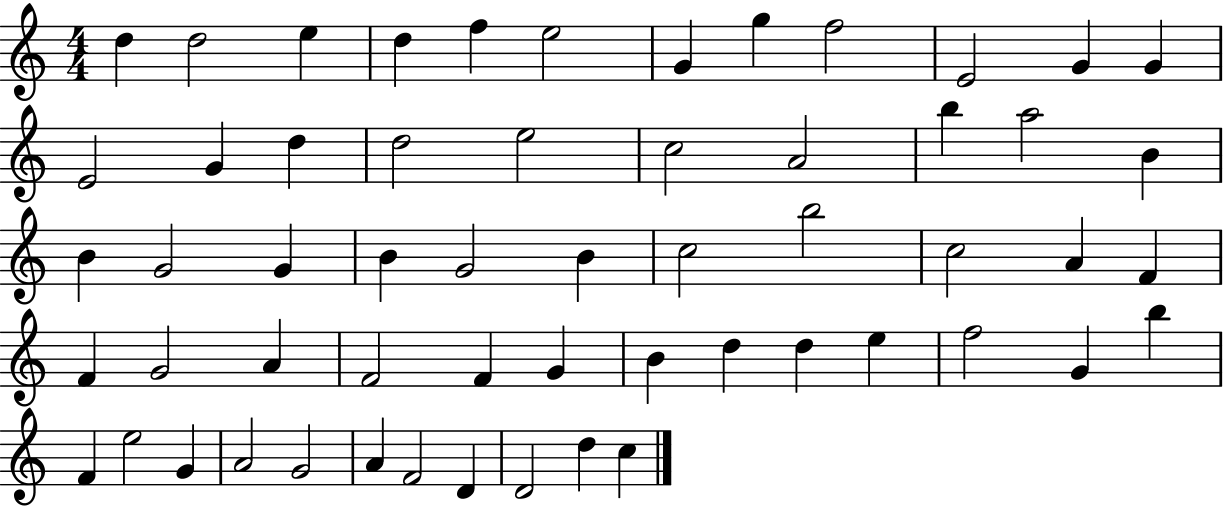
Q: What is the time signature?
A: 4/4